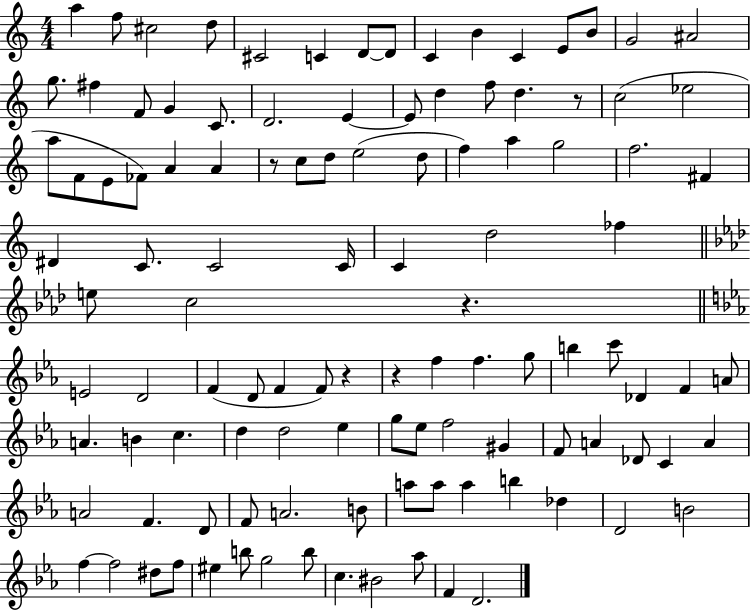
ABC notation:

X:1
T:
M:4/4
L:1/8
K:C
a2 f ^c4 d | ^C4 =C2 D- D | C2 B2 C2 E B | G4 ^A4 |
g3/2 ^f2 =F G2 C3/2 | D6 E2- | E d2 f d3 z | (c4 _e4 |
a F E _F) A2 A2 | z c d (e4 d | f2) a2 g4 | f6 ^F2 |
^D2 C3/2 C4 C/2 | C2 d4 _f2 ||
K:Ab
=e c4 z3 ||
K:Cm
=E4 D4 | (F2 D F2 F) z2 | z2 f2 f3 g | =b2 c' _D2 F2 =A |
=A3 =B2 c3 | d2 d4 e2 | g e f4 ^G2 | F =A2 _D C2 =A2 |
=A4 F3 D | F =A6 =B | =a =a =a2 =b2 _d2 | D4 =B4 |
f2- f4 ^d f | ^e2 =b g4 =b | c3 ^B4 a | F2 D6 |]